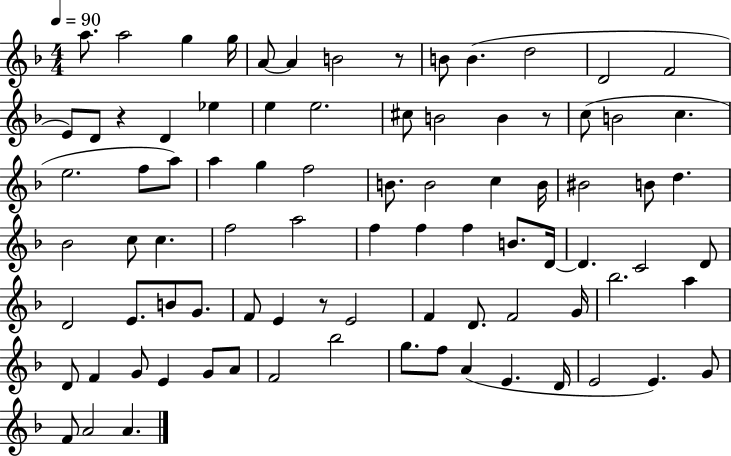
X:1
T:
M:4/4
L:1/8
Q:1/4=90
K:F
a3/2 a4 g2 g/2 | A- A2 =B4 z | =B (=B3 d4 | D4 F4 |
E) D z2 D2 _e2 | e2 e6 | ^c =B4 =B2 z | (c =B4 c3 |
e6 f a) | a2 g2 f4 | =B3/2 =B4 c2 =B/2 | ^B4 =B d3 |
B4 c c3 | f4 a4 | f2 f2 f2 =B3/2 D/2- | D3 C4 D |
D4 E3/2 =B G3/2 | F E2 z E4 | F2 D3/2 F4 G/2 | b6 a2 |
D F2 G E2 G A | F4 b4 | g3/2 f (A2 E3 D/2 | E4 E3) G |
F A4 A3 |]